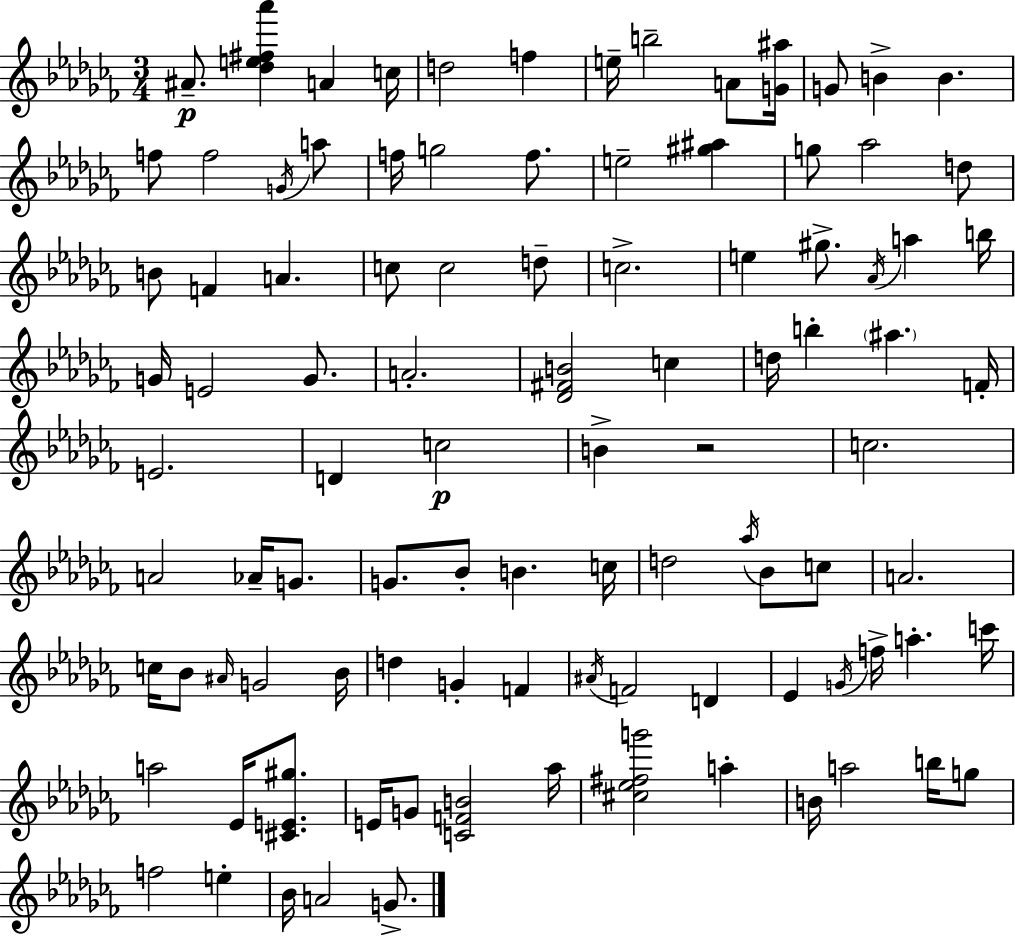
{
  \clef treble
  \numericTimeSignature
  \time 3/4
  \key aes \minor
  ais'8.--\p <des'' e'' fis'' aes'''>4 a'4 c''16 | d''2 f''4 | e''16-- b''2-- a'8 <g' ais''>16 | g'8 b'4-> b'4. | \break f''8 f''2 \acciaccatura { g'16 } a''8 | f''16 g''2 f''8. | e''2-- <gis'' ais''>4 | g''8 aes''2 d''8 | \break b'8 f'4 a'4. | c''8 c''2 d''8-- | c''2.-> | e''4 gis''8.-> \acciaccatura { aes'16 } a''4 b''16 | \break g'16 e'2 g'8. | a'2.-. | <des' fis' b'>2 c''4 | d''16 b''4-. \parenthesize ais''4. f'16-. | \break e'2. | d'4 c''2\p | b'4-> r2 | c''2. | \break a'2 aes'16-- g'8. | g'8. bes'8-. b'4. c''16 | d''2 \acciaccatura { aes''16 } bes'8 c''8 | a'2. | \break c''16 bes'8 \grace { ais'16 } g'2 bes'16 | d''4 g'4-. f'4 | \acciaccatura { ais'16 } f'2 d'4 | ees'4 \acciaccatura { g'16 } f''16-> a''4.-. c'''16 | \break a''2 ees'16 <cis' e' gis''>8. | e'16 g'8 <c' f' b'>2 aes''16 | <cis'' ees'' fis'' g'''>2 a''4-. | b'16 a''2 b''16 g''8 | \break f''2 e''4-. | bes'16 a'2 g'8.-> | \bar "|."
}